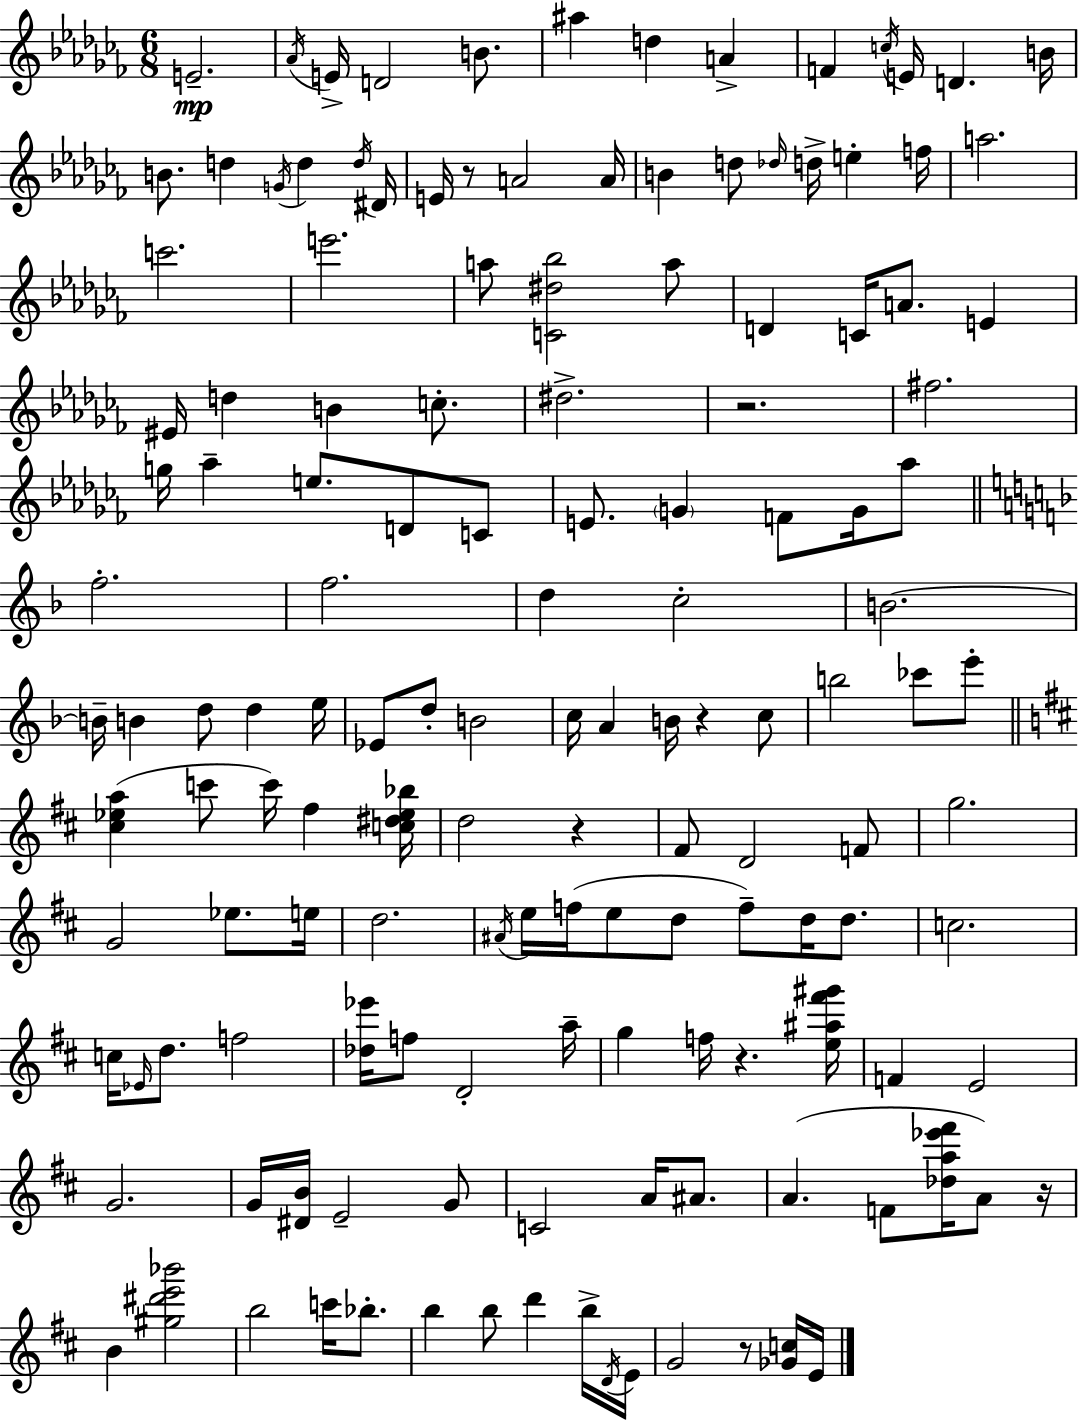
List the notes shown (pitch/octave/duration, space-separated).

E4/h. {Ab4/s} E4/s D4/h B4/e. A#5/q D5/q A4/q F4/q {C5/s} E4/s D4/q. B4/s B4/e. D5/q {G4/s} D5/q {D5/s} D#4/s E4/s R/e A4/h A4/s B4/q D5/e {Db5/s} D5/s E5/q F5/s A5/h. C6/h. E6/h. A5/e [C4,D#5,Bb5]/h A5/e D4/q C4/s A4/e. E4/q E#4/s D5/q B4/q C5/e. D#5/h. R/h. F#5/h. G5/s Ab5/q E5/e. D4/e C4/e E4/e. G4/q F4/e G4/s Ab5/e F5/h. F5/h. D5/q C5/h B4/h. B4/s B4/q D5/e D5/q E5/s Eb4/e D5/e B4/h C5/s A4/q B4/s R/q C5/e B5/h Cb6/e E6/e [C#5,Eb5,A5]/q C6/e C6/s F#5/q [C5,D#5,Eb5,Bb5]/s D5/h R/q F#4/e D4/h F4/e G5/h. G4/h Eb5/e. E5/s D5/h. {A#4/s} E5/s F5/s E5/e D5/e F5/e D5/s D5/e. C5/h. C5/s {Eb4/s} D5/e. F5/h [Db5,Eb6]/s F5/e D4/h A5/s G5/q F5/s R/q. [E5,A#5,F#6,G#6]/s F4/q E4/h G4/h. G4/s [D#4,B4]/s E4/h G4/e C4/h A4/s A#4/e. A4/q. F4/e [Db5,A5,Eb6,F#6]/s A4/e R/s B4/q [G#5,D#6,E6,Bb6]/h B5/h C6/s Bb5/e. B5/q B5/e D6/q B5/s {D4/s} E4/s G4/h R/e [Gb4,C5]/s E4/s